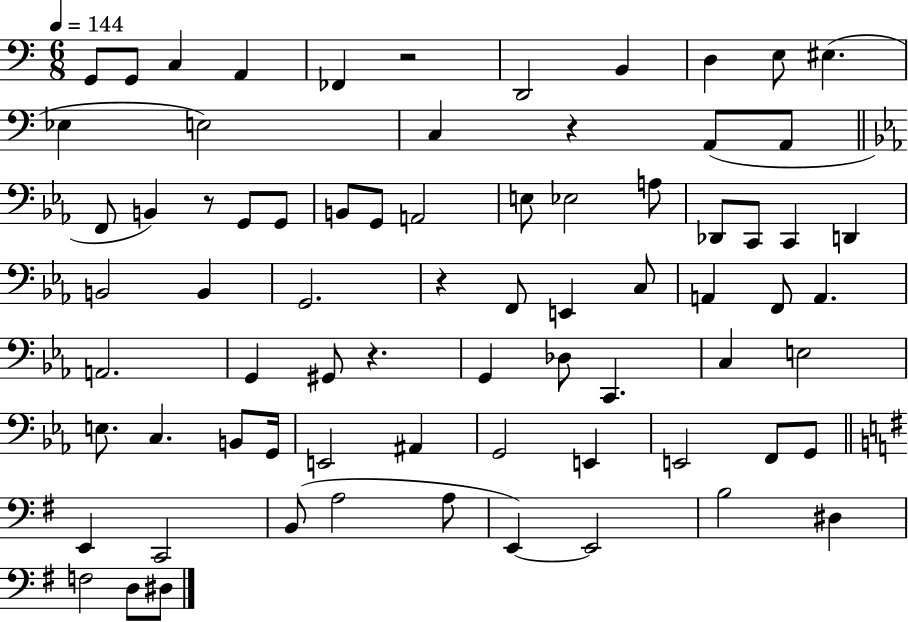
{
  \clef bass
  \numericTimeSignature
  \time 6/8
  \key c \major
  \tempo 4 = 144
  g,8 g,8 c4 a,4 | fes,4 r2 | d,2 b,4 | d4 e8 eis4.( | \break ees4 e2) | c4 r4 a,8( a,8 | \bar "||" \break \key c \minor f,8 b,4) r8 g,8 g,8 | b,8 g,8 a,2 | e8 ees2 a8 | des,8 c,8 c,4 d,4 | \break b,2 b,4 | g,2. | r4 f,8 e,4 c8 | a,4 f,8 a,4. | \break a,2. | g,4 gis,8 r4. | g,4 des8 c,4. | c4 e2 | \break e8. c4. b,8 g,16 | e,2 ais,4 | g,2 e,4 | e,2 f,8 g,8 | \break \bar "||" \break \key e \minor e,4 c,2 | b,8( a2 a8 | e,4~) e,2 | b2 dis4 | \break f2 d8 dis8 | \bar "|."
}